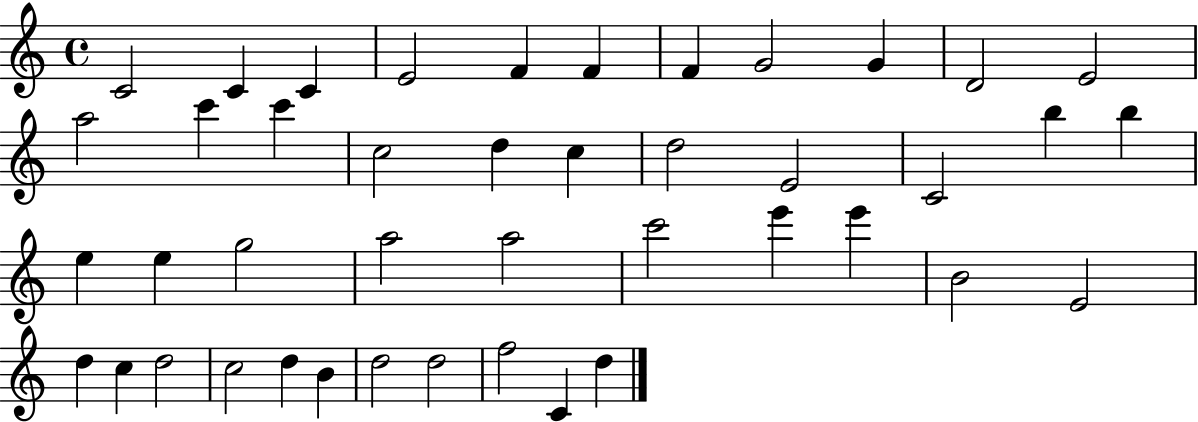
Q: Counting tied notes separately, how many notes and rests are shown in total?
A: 43